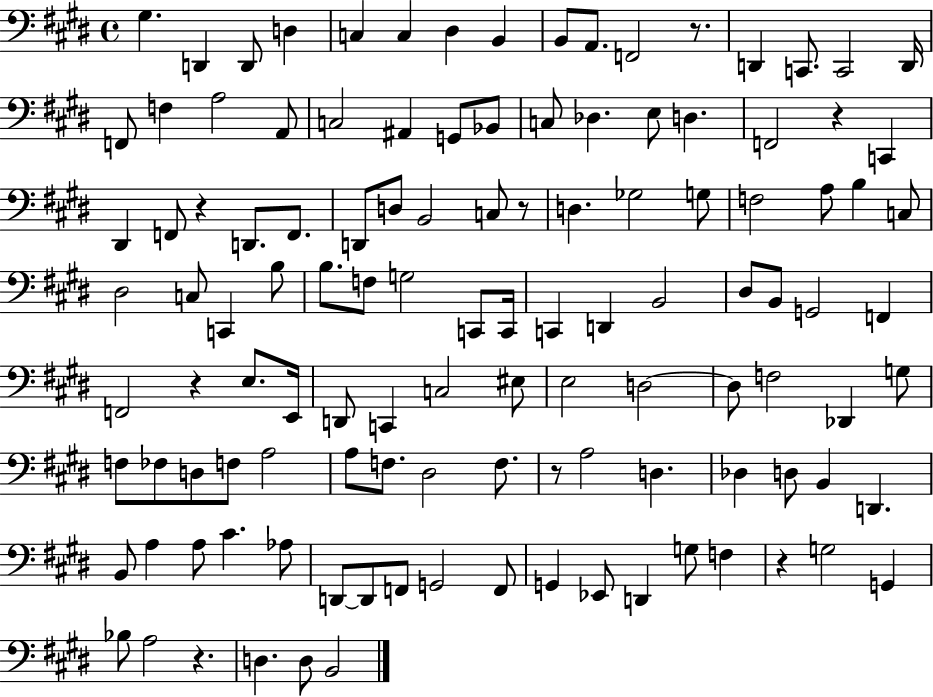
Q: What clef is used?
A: bass